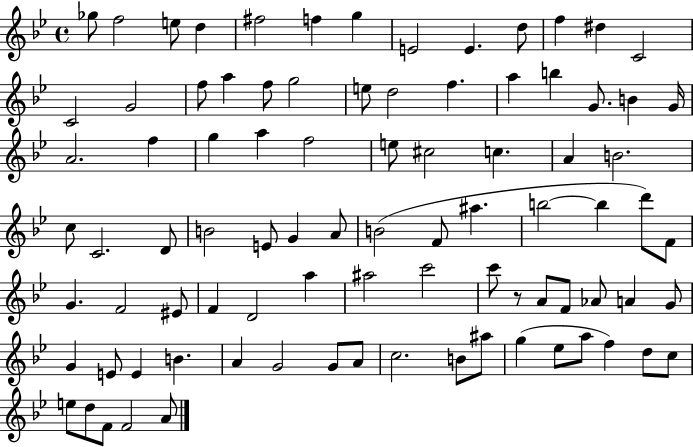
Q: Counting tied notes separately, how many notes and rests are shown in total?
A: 88